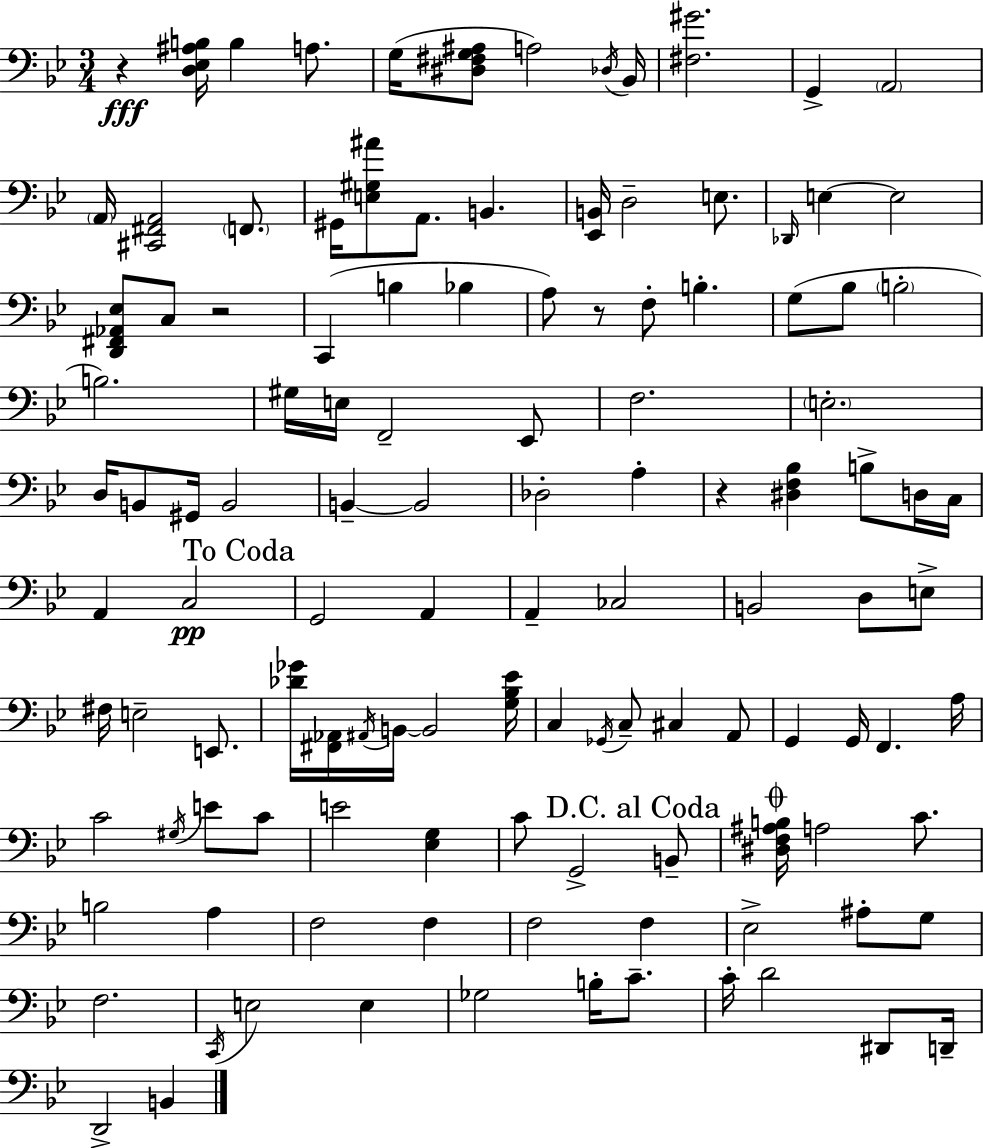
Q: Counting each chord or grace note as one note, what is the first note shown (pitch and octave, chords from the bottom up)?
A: [D3,Eb3,A#3,B3]